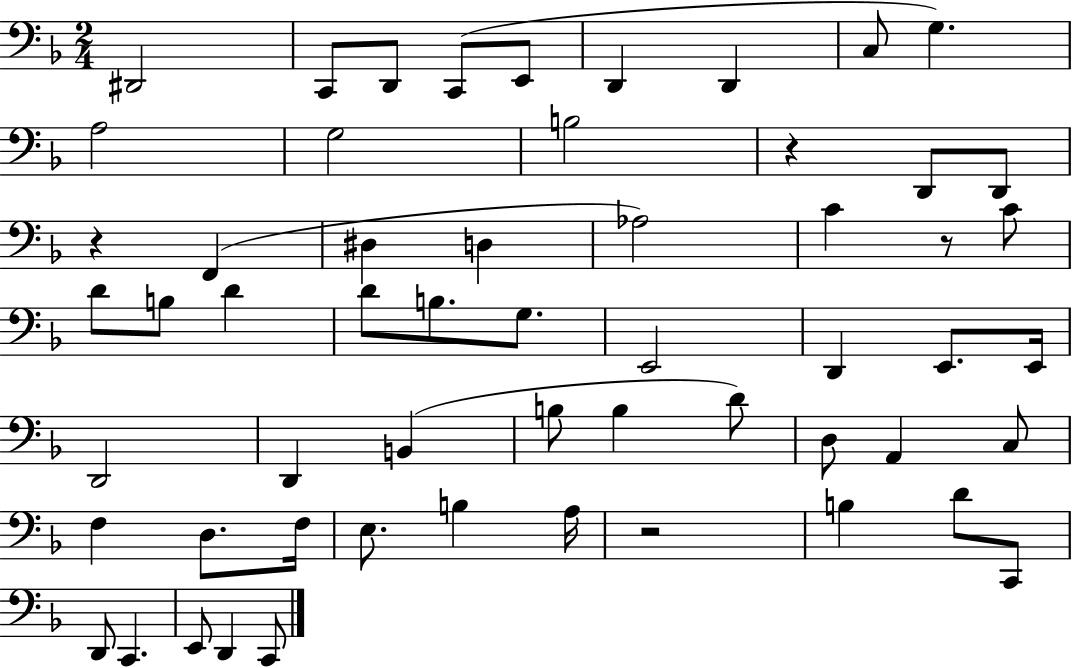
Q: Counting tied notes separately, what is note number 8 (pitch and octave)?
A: C3